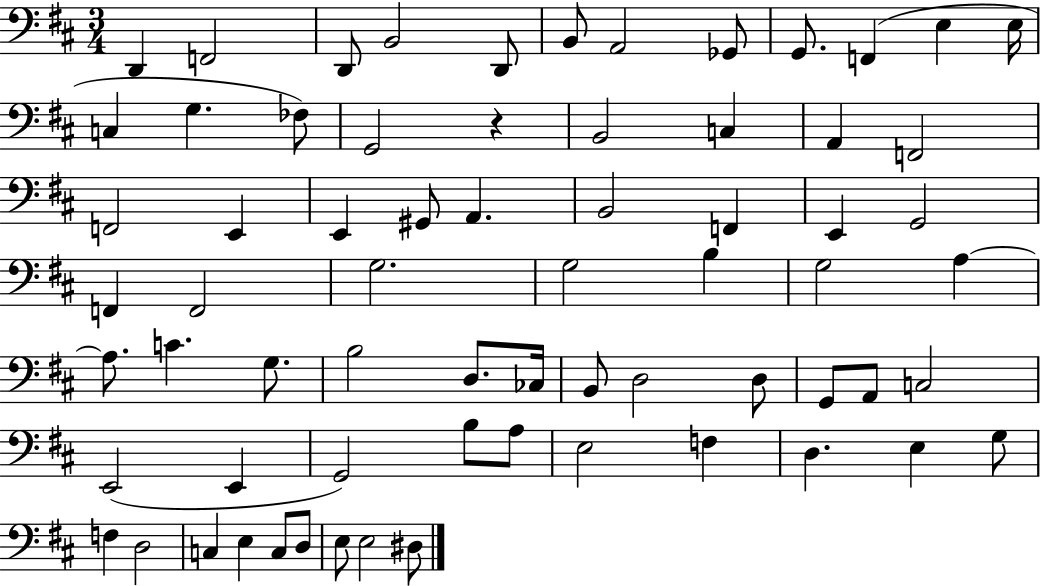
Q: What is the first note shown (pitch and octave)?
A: D2